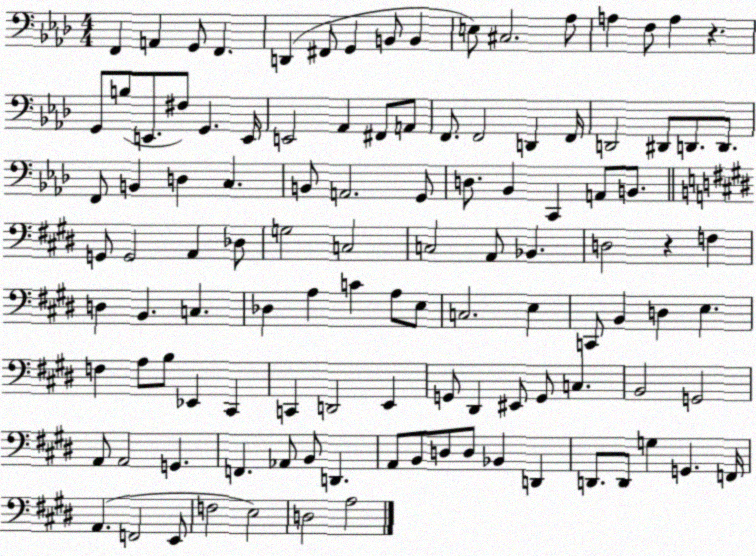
X:1
T:
M:4/4
L:1/8
K:Ab clef=bass
F,,2 =A,,2 G,, F,,3 | (=D,,2 ^F,, G,,2 =B,, =B,,2 | =E,) ^C,6 A, | =A,2 F, =A,2 z3 |
G,, (=B, =E,,3/2 ^F,) G,,3 =E,,/2 | =E,,4 A,,2 ^F,, =A,, | F,,3/2 F,,4 =D,,2 F,,/2 | =D,,4 ^D,, =D,,3/2 =D,,3/2 |
F,, =B,,2 =D,2 C,3 | =B,, =A,,6 G,, | =D,3/2 B,,2 C,,2 =A,, =B,,3/2 ||
K:E clef=bass
=G,, =G,,4 A,,2 _D, | =G,4 =C,4 | =C,4 A,, _B,,3 | =D,4 z2 =F,2 |
=D,2 B,,3 =C,3 | _D,2 A,2 =C2 A, E, | =C,6 E,2 | =C,, B,,2 =D,2 E,3 |
=F,2 A, B, _E,,2 C,,2 | =C,,2 =D,,4 E,,2 | =G,, D,,2 ^E,, =G,, =C,3 | B,,4 =G,,4 |
A,, A,,4 =G,,3 | =F,,3 _A,, B,, =D,,3 | A,, B,, =D, =D, _B,,2 =D,,2 | =D,,3/2 =D,, =G,2 =G,,3 =F,,/2 |
(A,,3 =F,,4 E,, | =F,4 E,4) | =D,4 A,4 |]